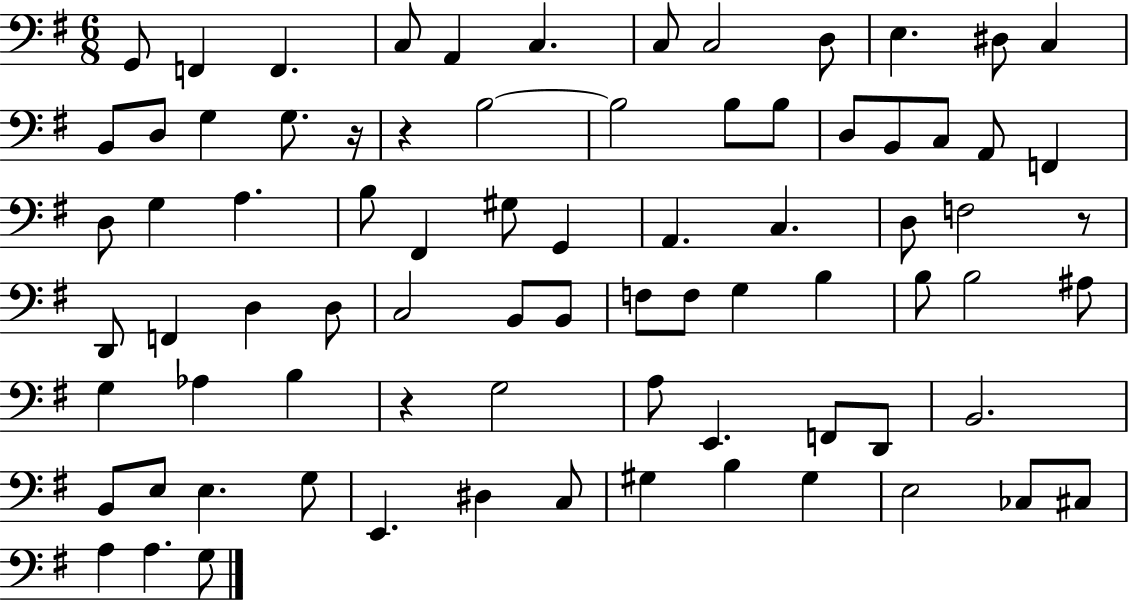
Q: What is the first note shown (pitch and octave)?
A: G2